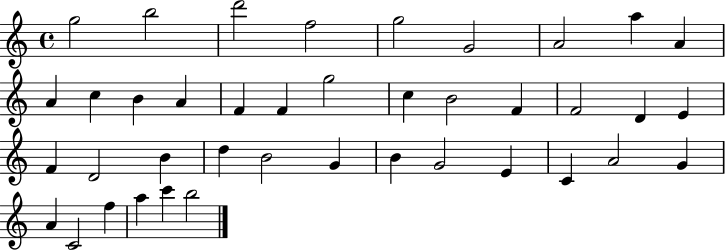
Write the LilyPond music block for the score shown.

{
  \clef treble
  \time 4/4
  \defaultTimeSignature
  \key c \major
  g''2 b''2 | d'''2 f''2 | g''2 g'2 | a'2 a''4 a'4 | \break a'4 c''4 b'4 a'4 | f'4 f'4 g''2 | c''4 b'2 f'4 | f'2 d'4 e'4 | \break f'4 d'2 b'4 | d''4 b'2 g'4 | b'4 g'2 e'4 | c'4 a'2 g'4 | \break a'4 c'2 f''4 | a''4 c'''4 b''2 | \bar "|."
}